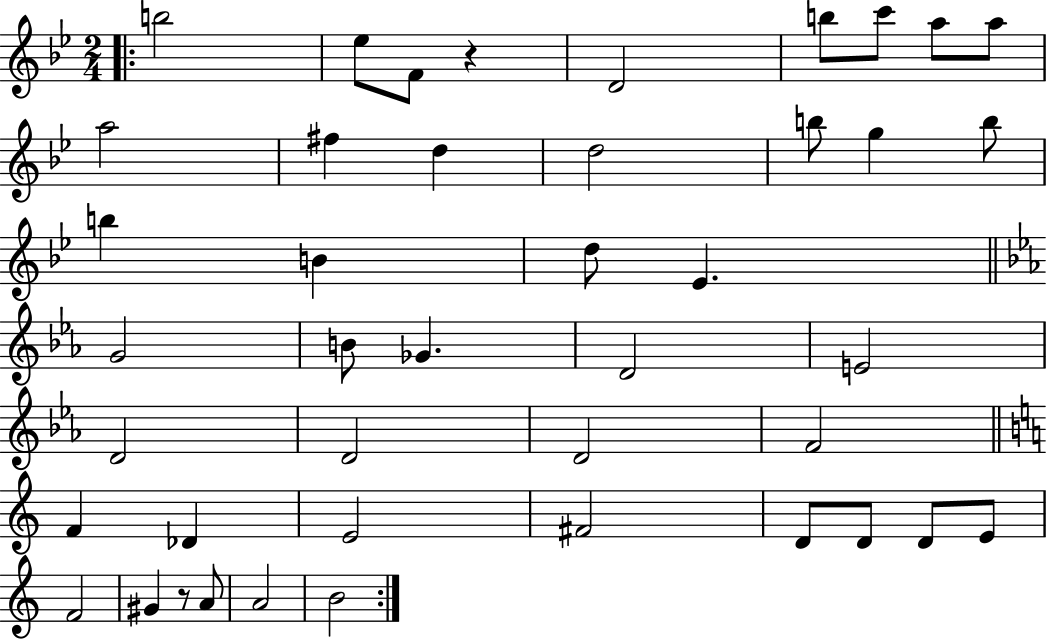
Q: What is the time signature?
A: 2/4